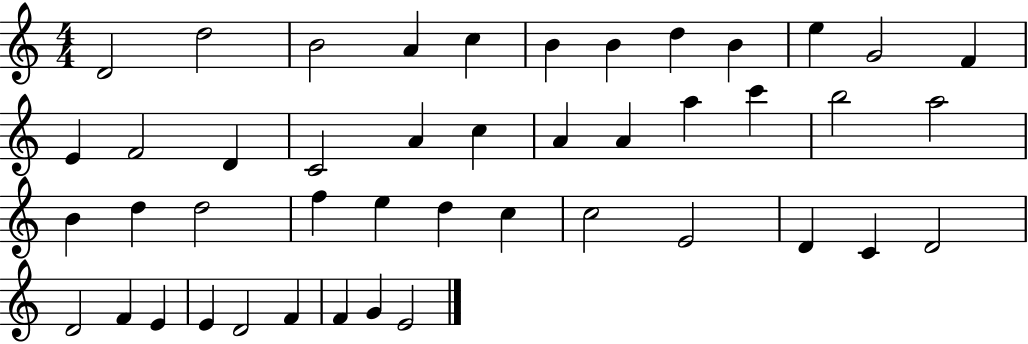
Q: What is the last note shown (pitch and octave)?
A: E4